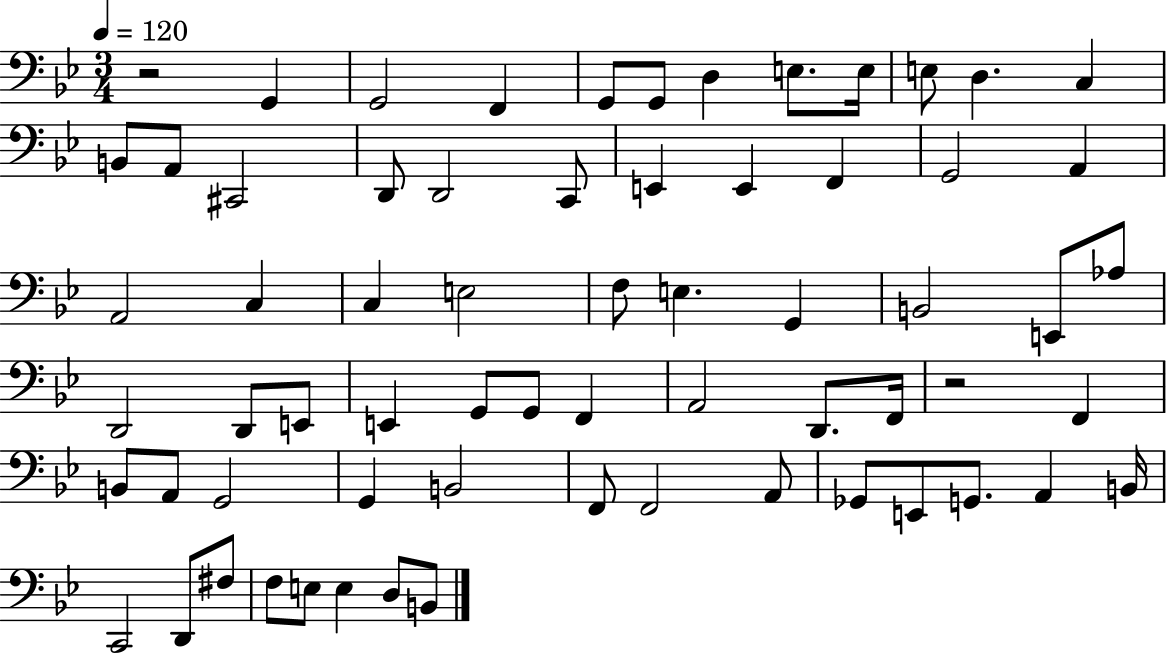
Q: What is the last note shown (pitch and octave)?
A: B2